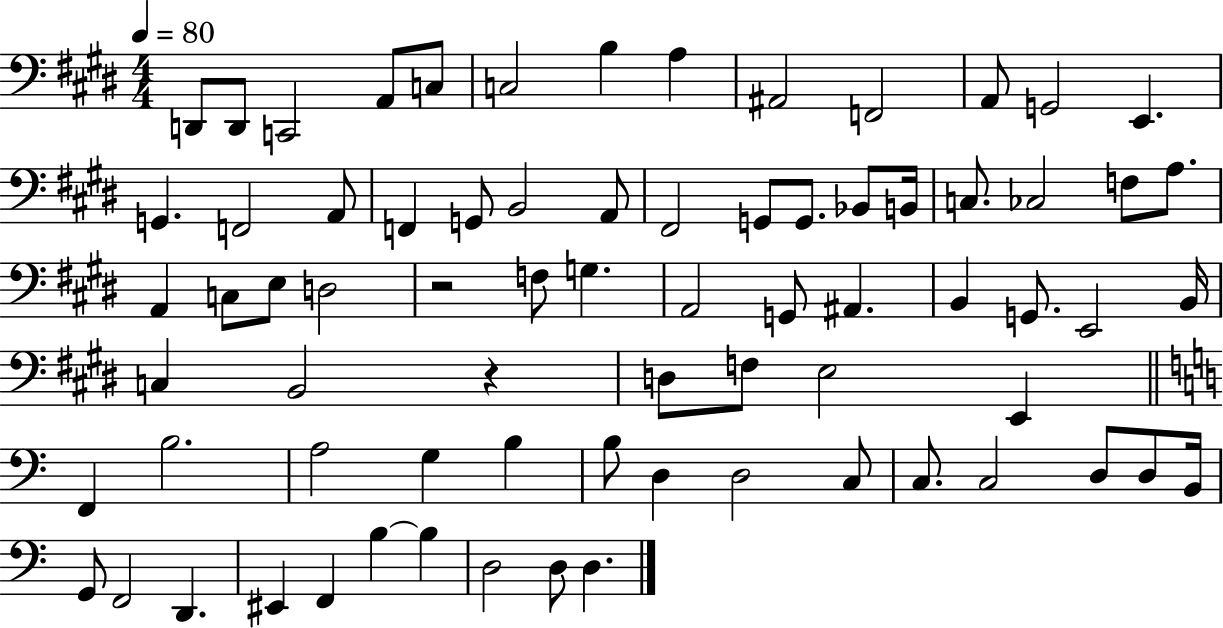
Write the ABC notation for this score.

X:1
T:
M:4/4
L:1/8
Q:1/4=80
K:E clef=bass
=D,, =D,, =C,,4 A,, =C, | =C,4 B,2 A,2 | ^A,,4 =F,,4 | A,, =G,,4 E,,3 |
=G,,3 =F,,4 A,, | =F,,2 =G,, B,,4 A,, | F,,4 =G,, =G,,3/2 _B,, =B,,/2 | =C,3/2 _C,4 =F, A,3/2 |
A,,2 =C, E, =D,4 | z4 =F, =G,3 | A,,4 =G,, ^A,,3 | B,,2 =G,,3/2 E,,4 B,,/2 |
=C,2 B,,4 z2 | =D, =F, E,4 E,,2 ||
K:Am clef=bass
F,,2 B,6 | A,4 G,2 B,2 | B, D,2 D,4 C, | C,3/2 C,4 D, D, B,,/2 |
G,, F,,4 D,,3 | ^E,,2 F,,2 B,2- B,2 | D,4 D, D,3 |]